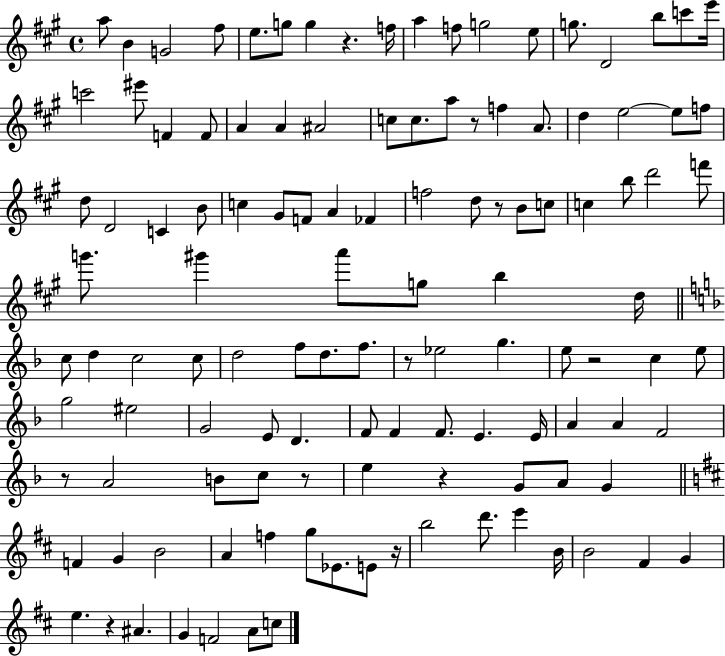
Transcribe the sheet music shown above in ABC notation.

X:1
T:
M:C
L:1/8
K:A
a B2 =G4 f | e3/2 =g =g2 z3 =f/2 | a2 =f =g4 e | =g3/2 D4 b =c' e'/2 |
=c'4 ^e' =F2 =F | A2 A2 ^A4 | =c =c3/2 a z =f2 A3/2 | d2 e4- e =f |
d D4 =C2 B | =c2 G =F A2 _F2 | =f4 d z B =c | =c2 b d'4 =f' |
=g'3/2 ^g'2 a' =g b2 d/2 ||
K:F
c d2 c4 c | d4 f d3/2 f3/2 | z _e4 g3 | e z4 c2 e |
g4 ^e4 | G4 E D3 | F F2 F3/2 E3 E/2 | A2 A2 F4 |
z A4 =B c z | e2 z2 G A G2 ||
K:D
=F2 G2 B4 | A2 =f2 g _E3/2 =E z/2 | b4 d'3/2 e'2 B/2 | B4 F2 G2 |
e3 z2 ^A3 | G2 =F4 A =c |]